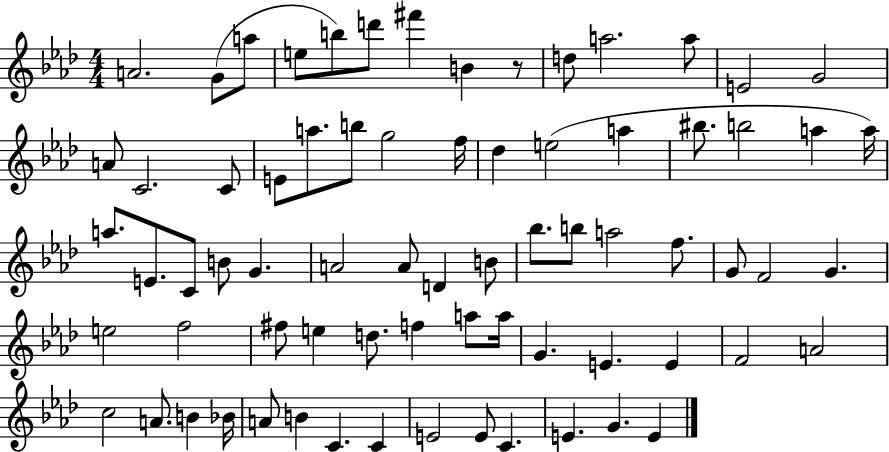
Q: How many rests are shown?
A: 1